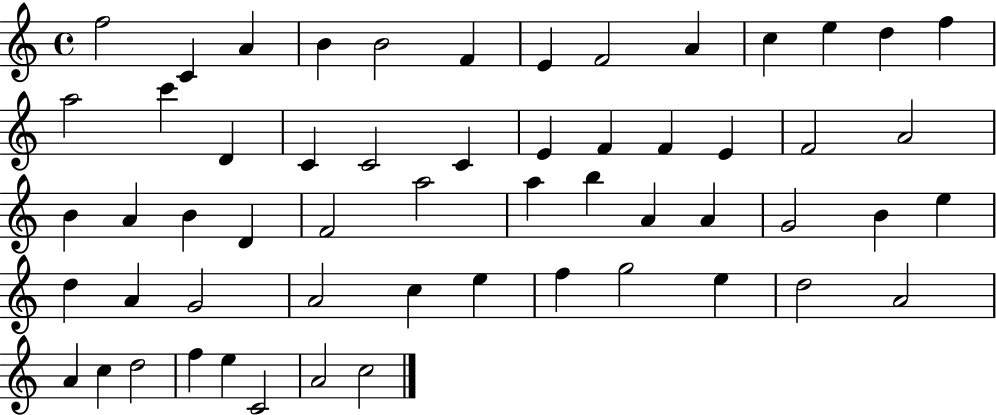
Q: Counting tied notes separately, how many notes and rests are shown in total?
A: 57